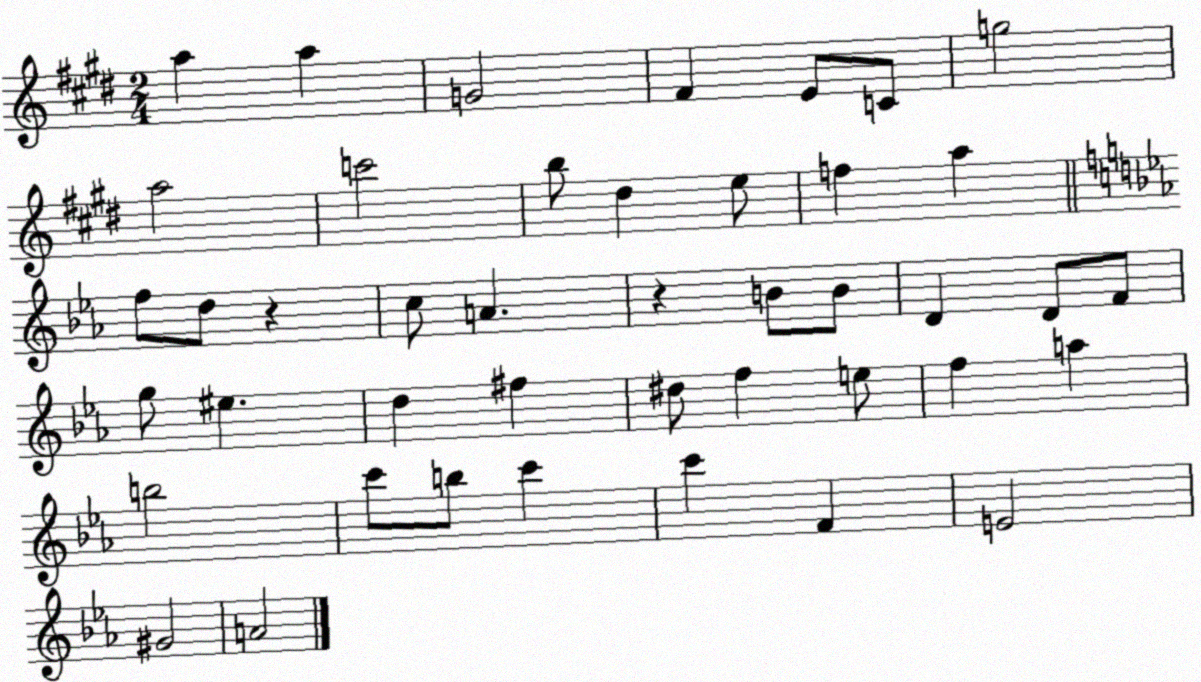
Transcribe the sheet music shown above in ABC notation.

X:1
T:
M:2/4
L:1/8
K:E
a2 a2 | =G4 | F2 E =C | =g4 |
a4 | =c'4 | b d2 e | =f2 a2 ||
K:Cm
f d z2 | c =A3 | z2 =B =B | D2 D F |
g ^e3 | d2 ^f2 | ^d f2 =e | f2 =a2 |
=b4 | c' =b c'2 | c'2 F2 | =E4 |
^G4 | =A4 |]